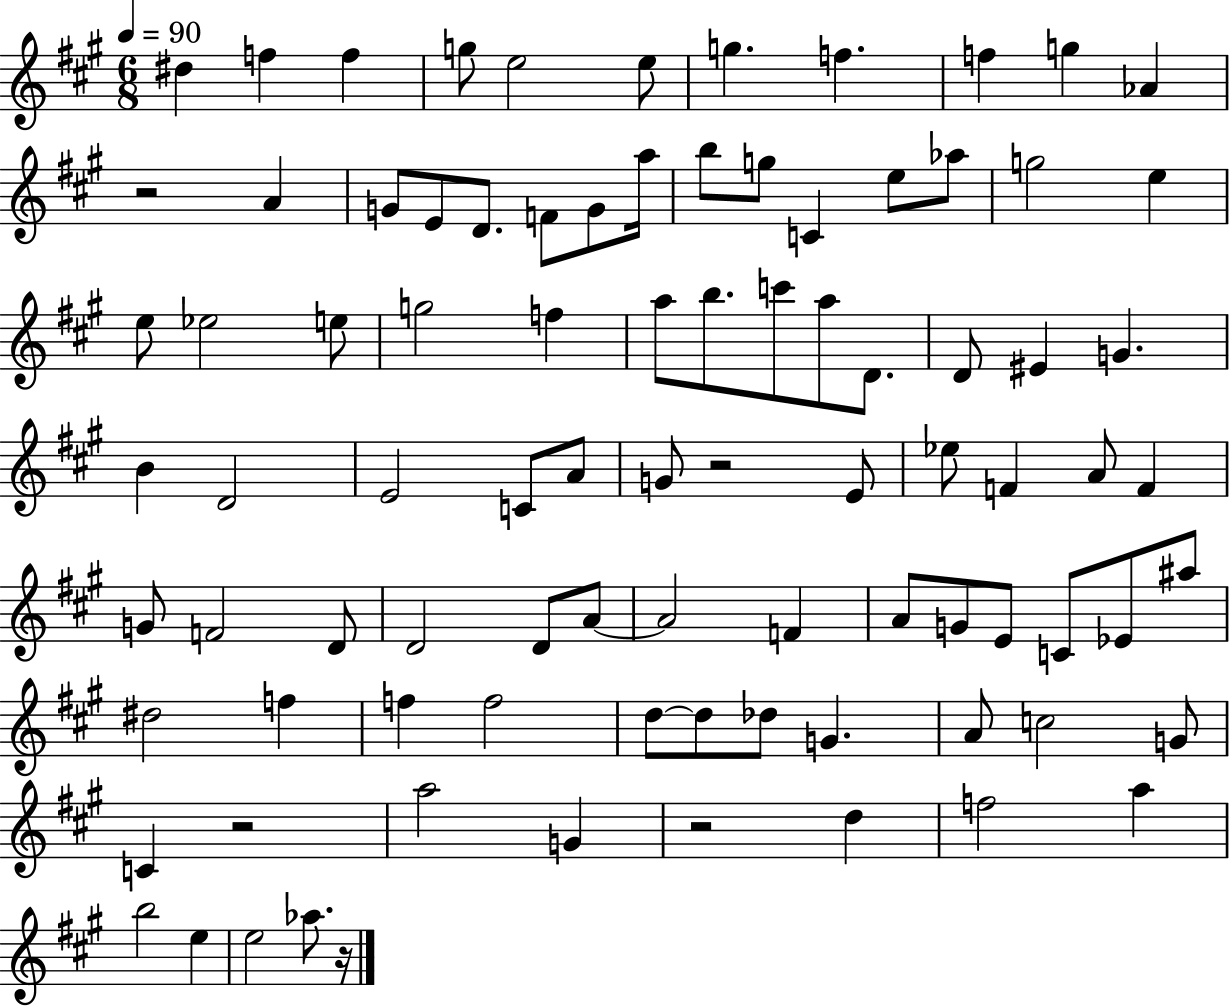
{
  \clef treble
  \numericTimeSignature
  \time 6/8
  \key a \major
  \tempo 4 = 90
  dis''4 f''4 f''4 | g''8 e''2 e''8 | g''4. f''4. | f''4 g''4 aes'4 | \break r2 a'4 | g'8 e'8 d'8. f'8 g'8 a''16 | b''8 g''8 c'4 e''8 aes''8 | g''2 e''4 | \break e''8 ees''2 e''8 | g''2 f''4 | a''8 b''8. c'''8 a''8 d'8. | d'8 eis'4 g'4. | \break b'4 d'2 | e'2 c'8 a'8 | g'8 r2 e'8 | ees''8 f'4 a'8 f'4 | \break g'8 f'2 d'8 | d'2 d'8 a'8~ | a'2 f'4 | a'8 g'8 e'8 c'8 ees'8 ais''8 | \break dis''2 f''4 | f''4 f''2 | d''8~ d''8 des''8 g'4. | a'8 c''2 g'8 | \break c'4 r2 | a''2 g'4 | r2 d''4 | f''2 a''4 | \break b''2 e''4 | e''2 aes''8. r16 | \bar "|."
}